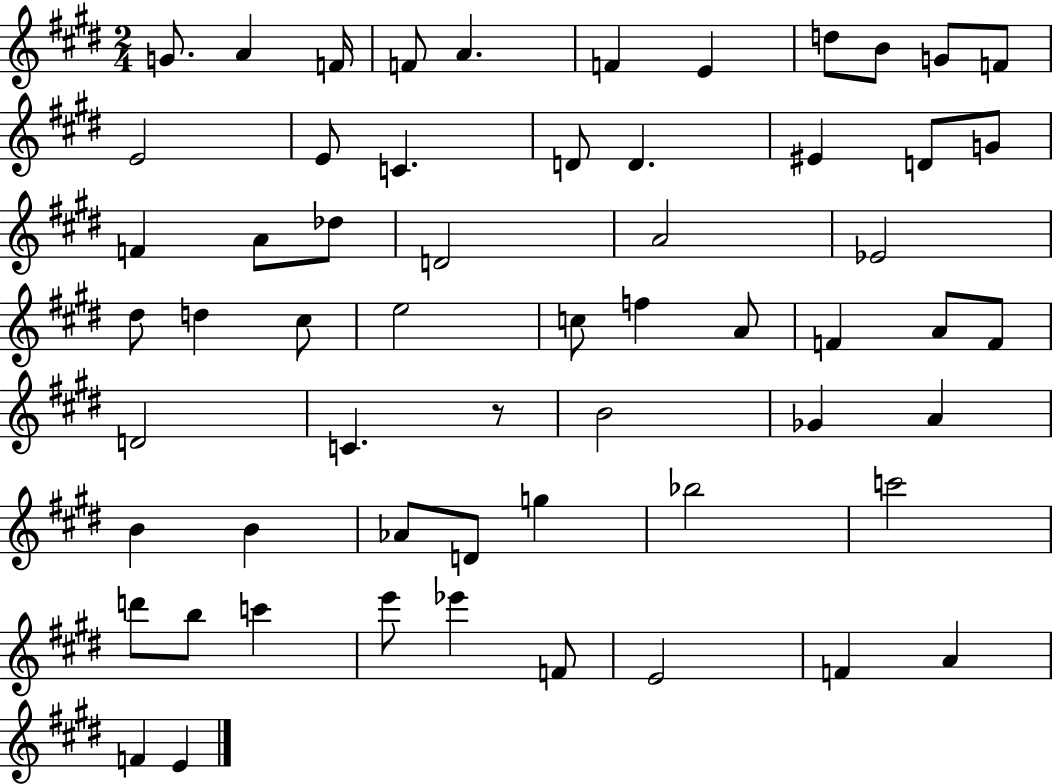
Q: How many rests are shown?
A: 1